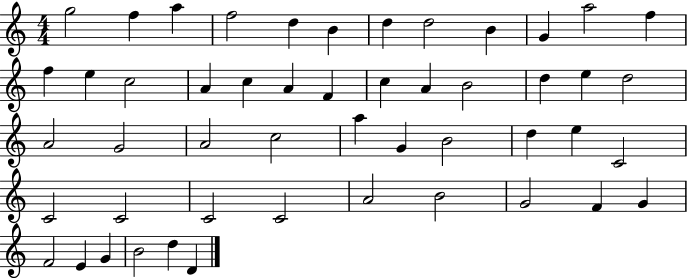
X:1
T:
M:4/4
L:1/8
K:C
g4 f2 a2 | f4 d2 B2 | d2 d4 B2 | G2 a4 f2 |
f2 e2 c4 | A2 c2 A2 F2 | c2 A2 B4 | d2 e2 d4 |
A4 G4 | A4 c4 | a2 G2 B4 | d2 e2 C4 |
C4 C4 | C4 C4 | A4 B4 | G4 F2 G2 |
F4 E2 G2 | B4 d2 D2 |]